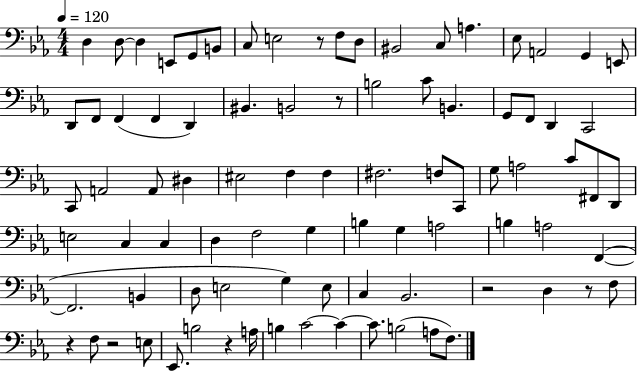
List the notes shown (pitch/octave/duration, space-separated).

D3/q D3/e D3/q E2/e G2/e B2/e C3/e E3/h R/e F3/e D3/e B#2/h C3/e A3/q. Eb3/e A2/h G2/q E2/e D2/e F2/e F2/q F2/q D2/q B#2/q. B2/h R/e B3/h C4/e B2/q. G2/e F2/e D2/q C2/h C2/e A2/h A2/e D#3/q E#3/h F3/q F3/q F#3/h. F3/e C2/e G3/e A3/h C4/e F#2/e D2/e E3/h C3/q C3/q D3/q F3/h G3/q B3/q G3/q A3/h B3/q A3/h F2/q F2/h. B2/q D3/e E3/h G3/q E3/e C3/q Bb2/h. R/h D3/q R/e F3/e R/q F3/e R/h E3/e Eb2/e. B3/h R/q A3/s B3/q C4/h C4/q C4/e. B3/h A3/e F3/e.